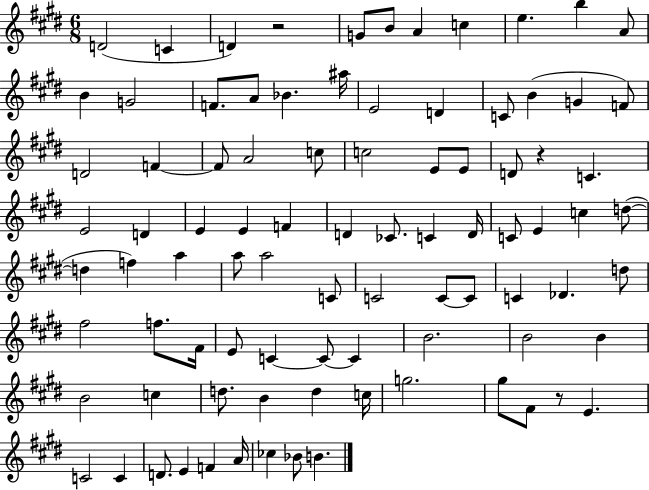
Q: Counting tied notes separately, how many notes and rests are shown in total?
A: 89